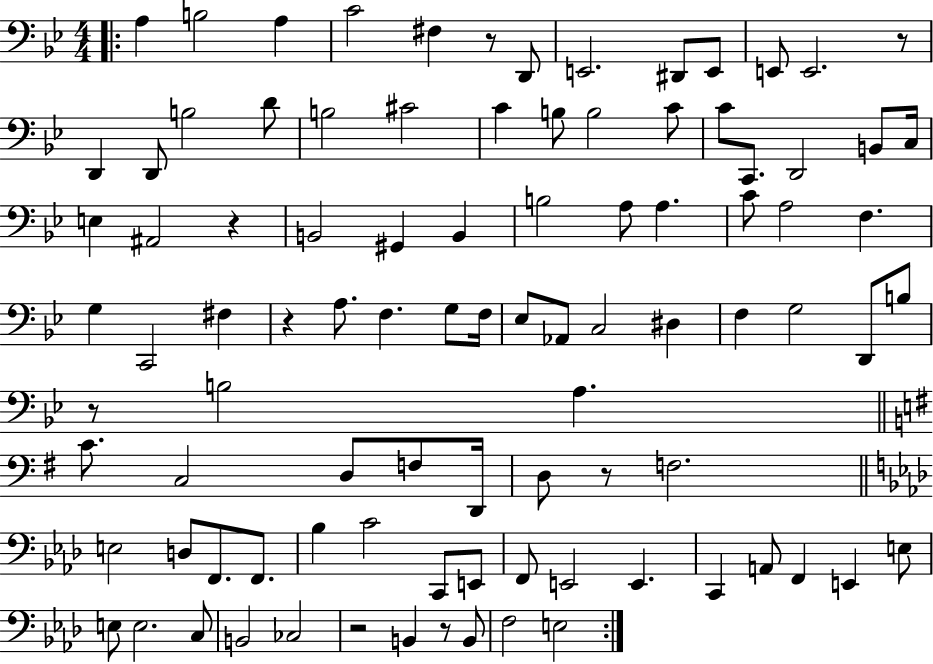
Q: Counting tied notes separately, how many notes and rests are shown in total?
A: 94